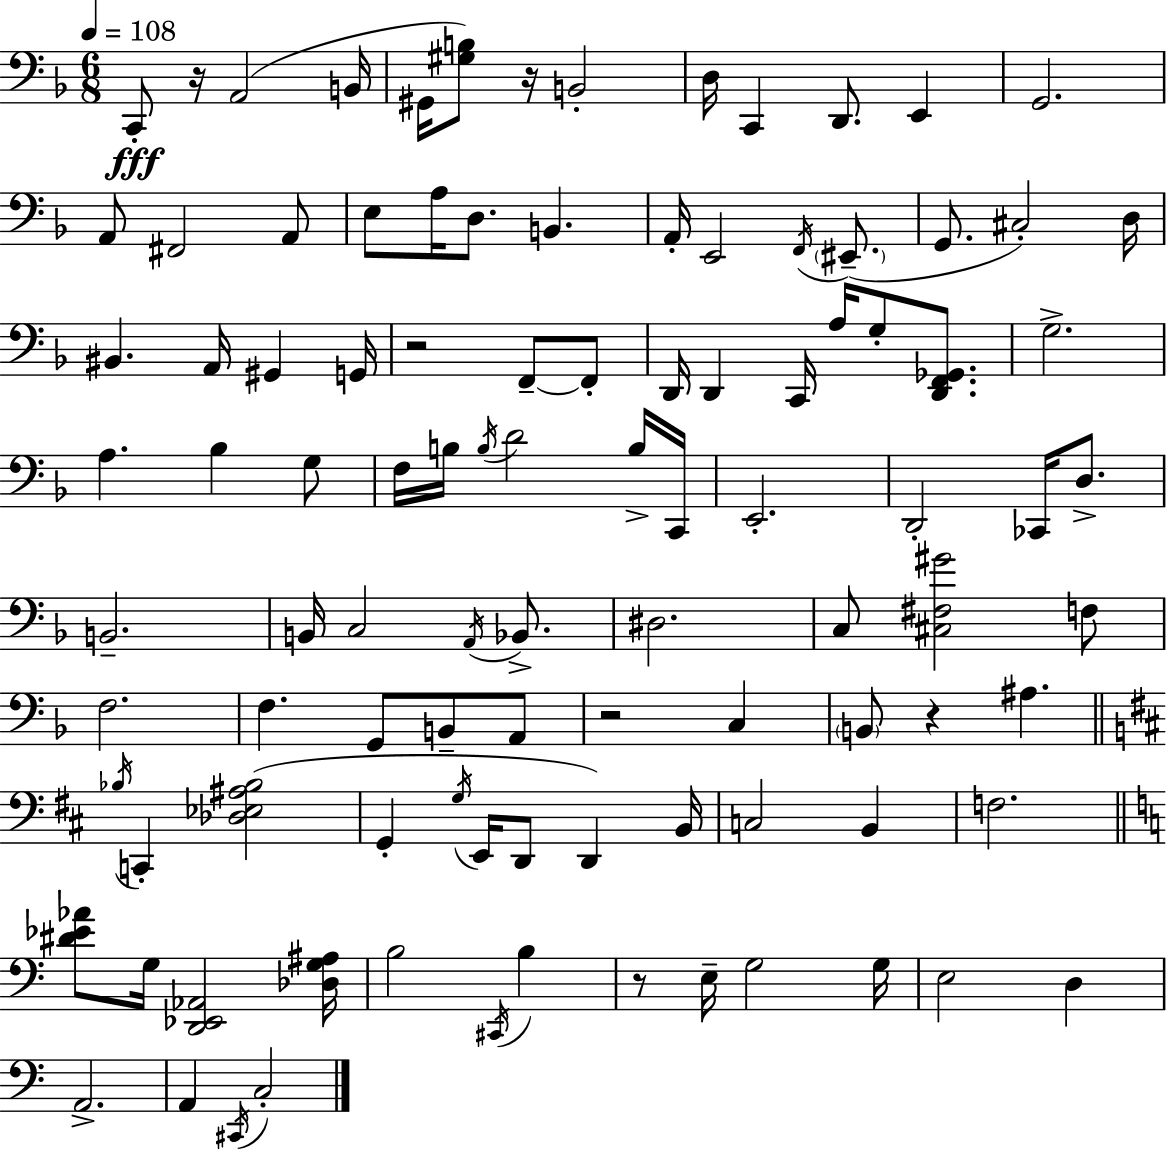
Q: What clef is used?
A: bass